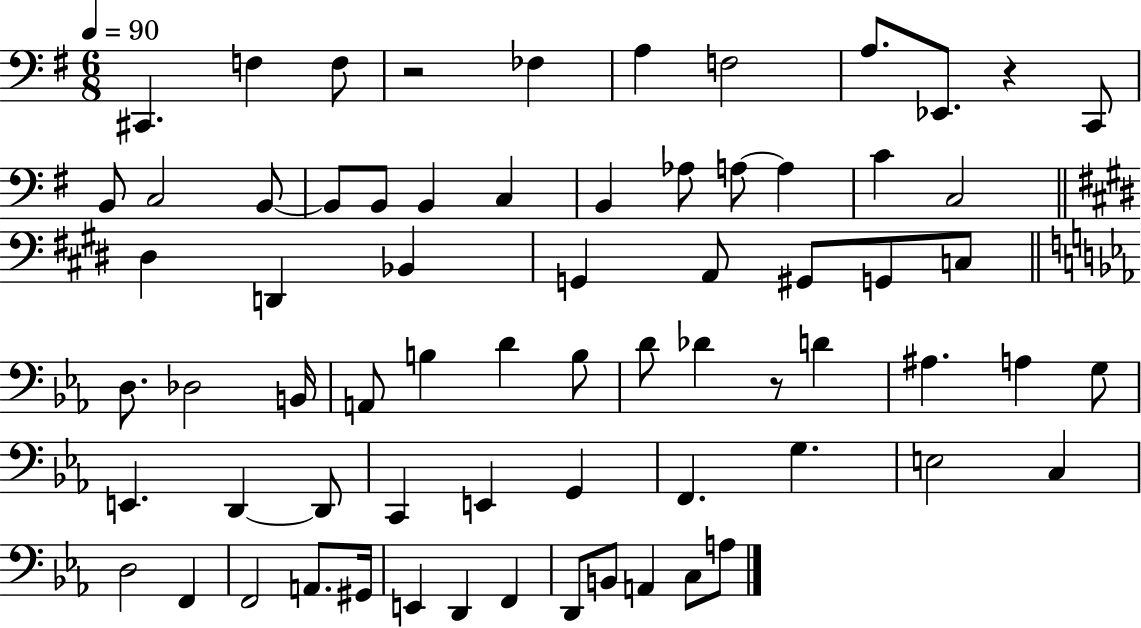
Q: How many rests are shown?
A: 3